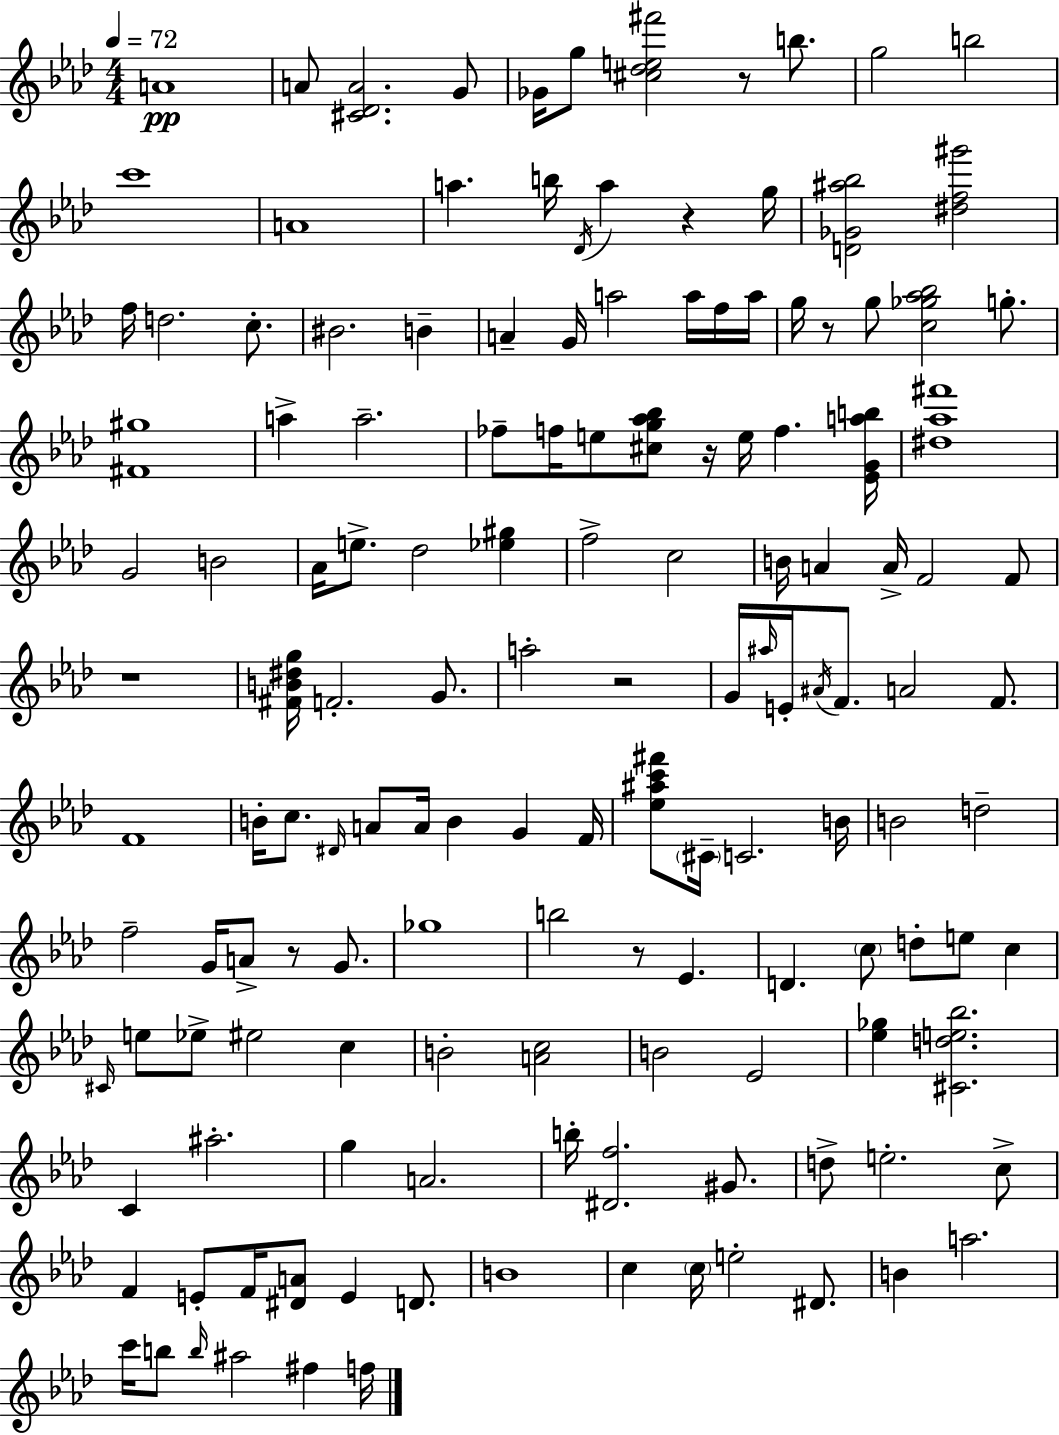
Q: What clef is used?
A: treble